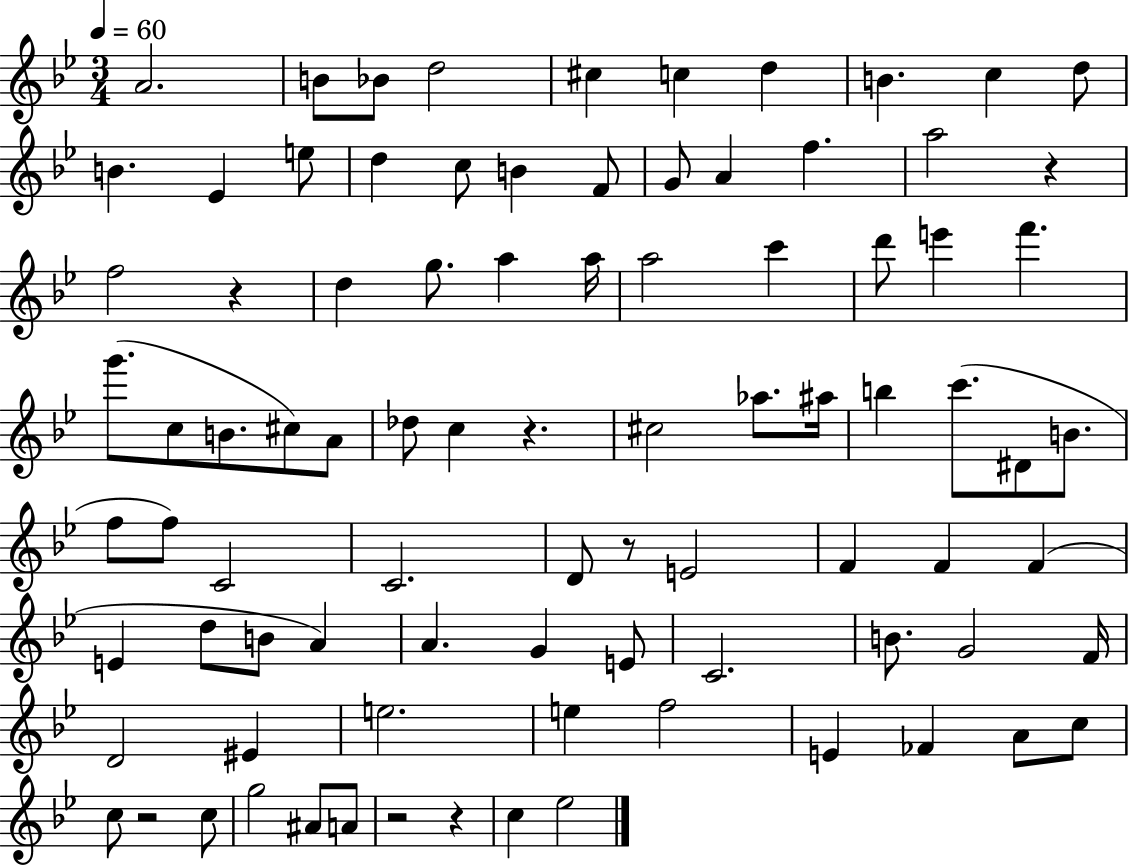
X:1
T:
M:3/4
L:1/8
Q:1/4=60
K:Bb
A6 | =B _B d4 | ^c2 =c2 d2 | =B3 c2 d |
=B3 E2 =e | d2 c =B2 F | G A2 f3 | a4 z2 |
f4 z2 | d2 g3/2 a2 a/2 | a4 c'2 | d' =e'2 f'3 |
(g'3/2 c =B3/2 ^c) A | _d c2 z3 | ^c4 _a3/2 ^a/2 | =b2 (c'3/2 ^D =B3/2 |
f f) C4 | C6 | D z =E4 | F2 F2 (F2 |
=E2 d =B A2) | A3 G2 =E | C6 | =B3/2 G4 F/2 |
D4 ^E2 | =e6 | =e2 f4 | =E2 _F2 A c |
c z4 c | g4 ^A =A | z4 z2 | c2 e4 |]